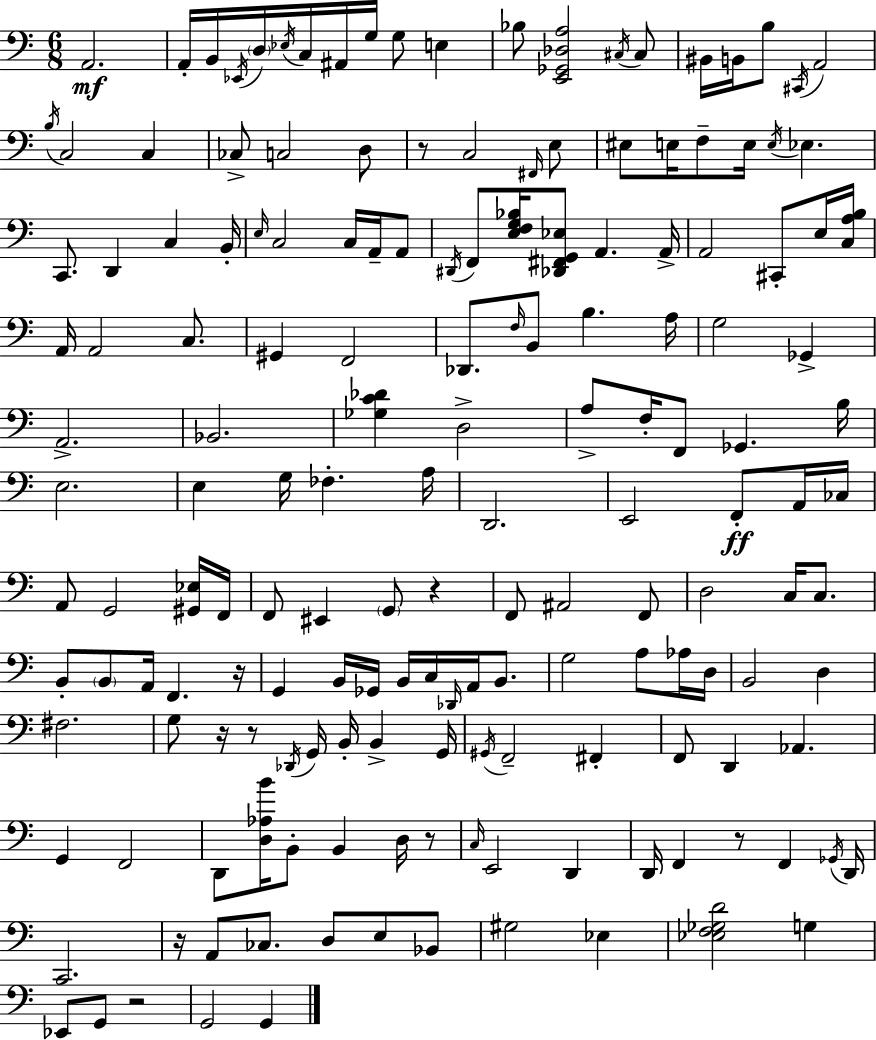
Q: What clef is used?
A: bass